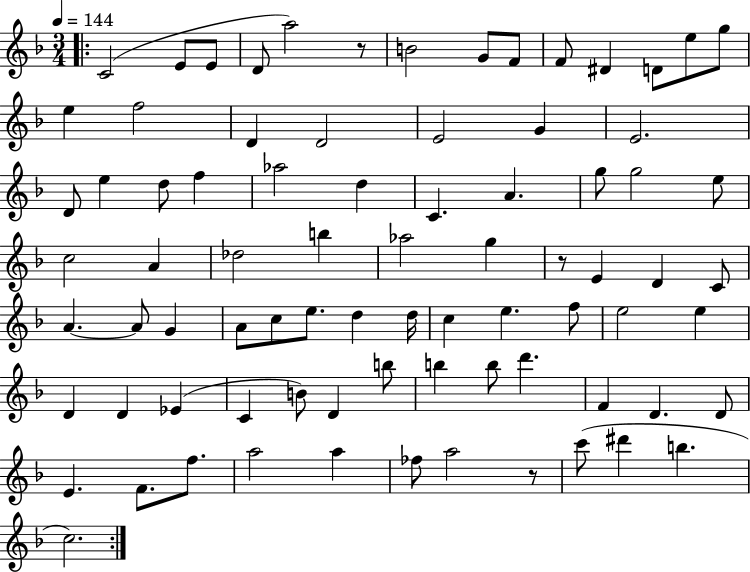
{
  \clef treble
  \numericTimeSignature
  \time 3/4
  \key f \major
  \tempo 4 = 144
  \repeat volta 2 { \bar ".|:" c'2( e'8 e'8 | d'8 a''2) r8 | b'2 g'8 f'8 | f'8 dis'4 d'8 e''8 g''8 | \break e''4 f''2 | d'4 d'2 | e'2 g'4 | e'2. | \break d'8 e''4 d''8 f''4 | aes''2 d''4 | c'4. a'4. | g''8 g''2 e''8 | \break c''2 a'4 | des''2 b''4 | aes''2 g''4 | r8 e'4 d'4 c'8 | \break a'4.~ a'8 g'4 | a'8 c''8 e''8. d''4 d''16 | c''4 e''4. f''8 | e''2 e''4 | \break d'4 d'4 ees'4( | c'4 b'8) d'4 b''8 | b''4 b''8 d'''4. | f'4 d'4. d'8 | \break e'4. f'8. f''8. | a''2 a''4 | fes''8 a''2 r8 | c'''8( dis'''4 b''4. | \break c''2.) | }
}